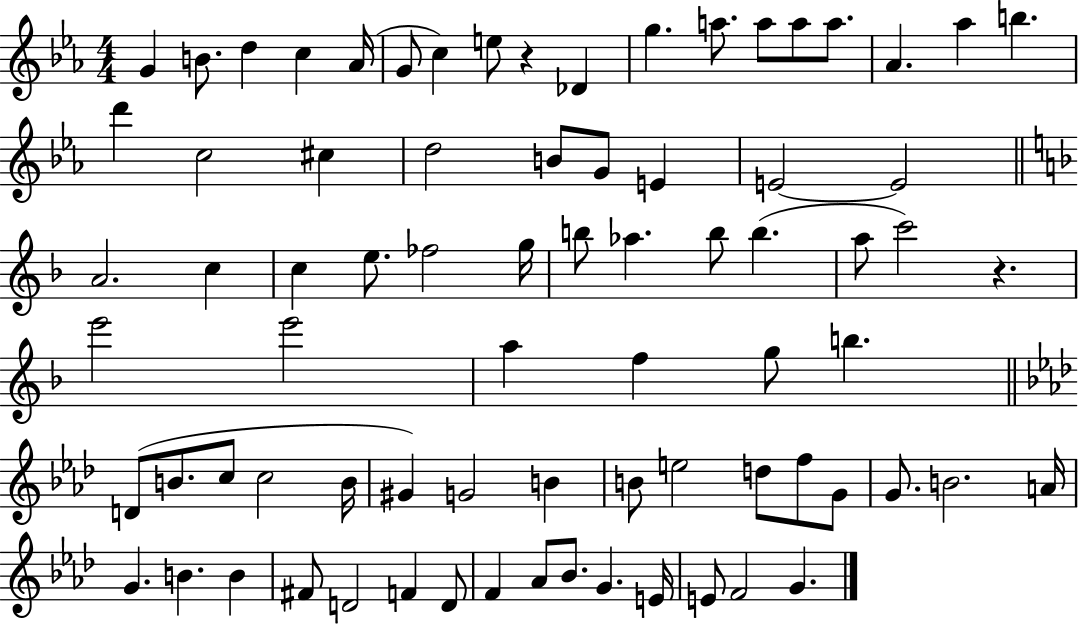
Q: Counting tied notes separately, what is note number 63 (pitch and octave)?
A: B4